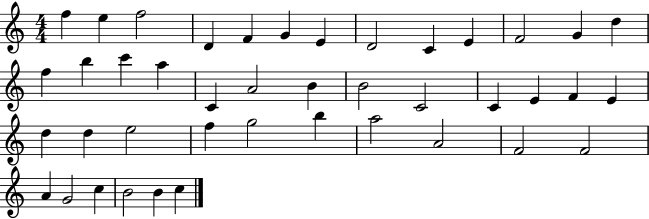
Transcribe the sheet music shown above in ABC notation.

X:1
T:
M:4/4
L:1/8
K:C
f2 e2 f4 | D2 F2 G2 E2 | D4 C2 E2 | F4 G2 d2 |
f2 b2 c'2 a2 | C2 A4 B2 | B4 C4 | C2 E2 F2 E2 |
d2 d2 e4 | f2 g4 b2 | a4 A4 | F4 F4 |
A2 G4 c2 | B4 B2 c2 |]